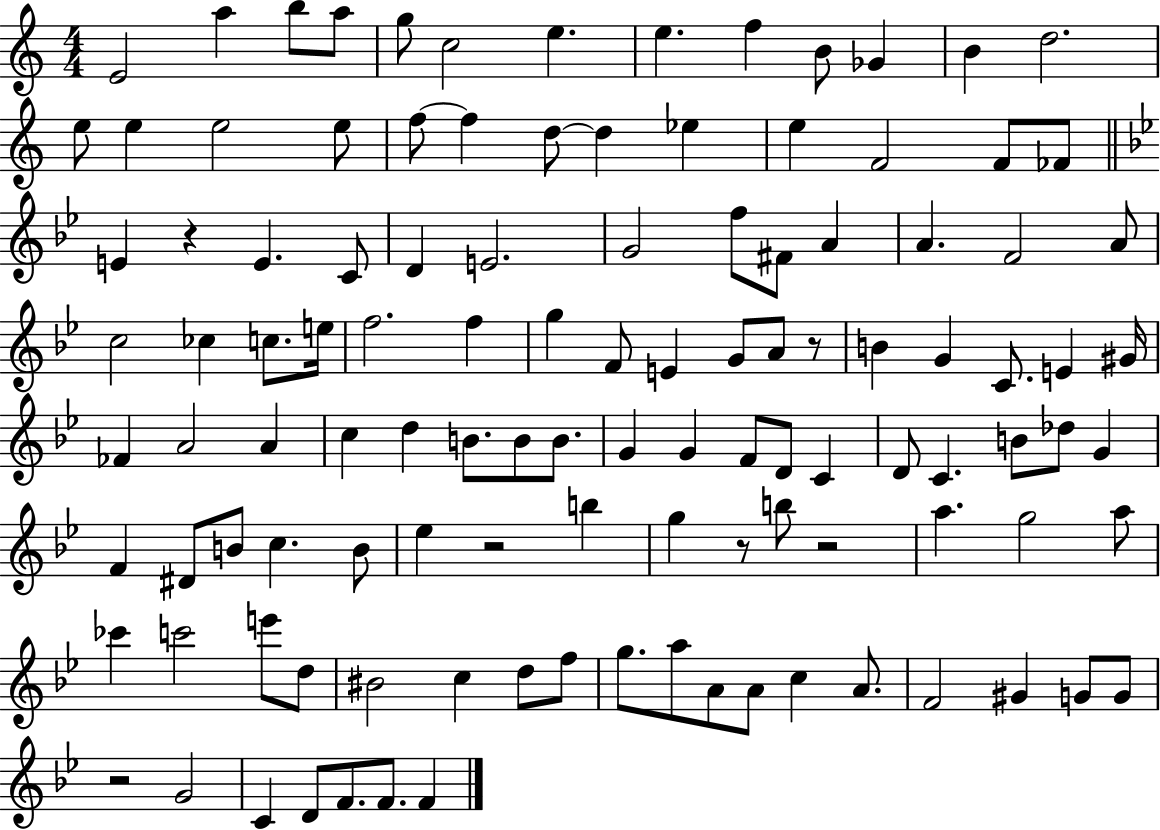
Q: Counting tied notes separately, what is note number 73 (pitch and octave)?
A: F4